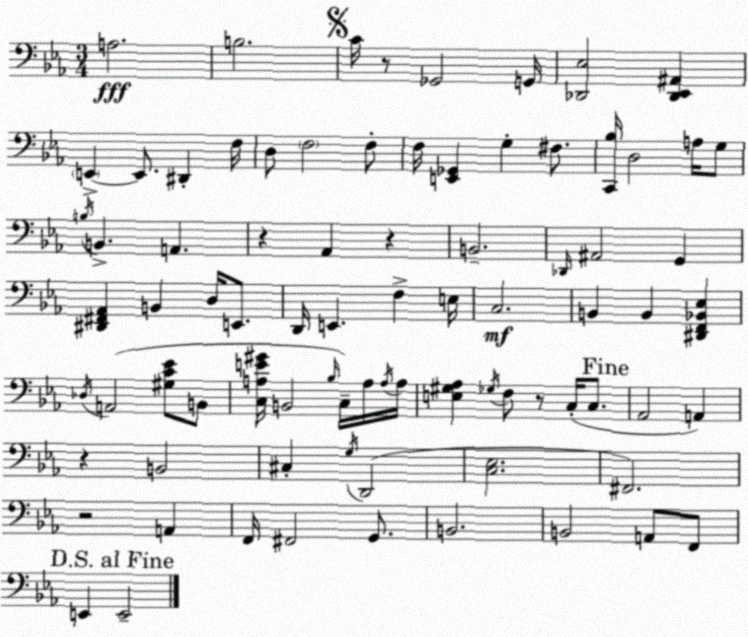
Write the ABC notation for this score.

X:1
T:
M:3/4
L:1/8
K:Cm clef=bass
!fff!=A,6 | =B,6 !segno!| C/2 z _G,,4 =G,,/2 | [_D,,E,]4 [_D,,E,,^A,,]2 |
!accent!=E,,2- =E,,3/2 .^D,,2 F,/2 | D, F,4 .F, | F,/2 [=E,,_G,,]2 .=G,2 ^F,3/2 | [C,,B,]/2 D,4 =A,/2 G, |
{/=B,/2} !accent!=B,,3 =A,,3 | z2 A,,2 z2 | !tenuto!=B,,6 | {_D,,/2} ^A,,4 G,,2 |
[^D,,^F,,A,,]2 =B,,2 =D,/2 =E,,3/2 | D,,/2 =E,,3 !accent!F,2 =E,/2 | !mf!C,6 | =B,,2 =B,,2 [^D,,F,,_B,,E,]2 |
{/_D,/2} (=A,,4 [^G,CE] =B,, | [C,=A,=E^G]/2 =B,,4 {_B,/2} !tenuto!C,/2) =A,/2 {/=A,/2} =A,/2 | [=E,^G,A,]2 {/_G,/2} F, z (.C,/2 C,3/2 "^Fine"| A,,4 =A,,2) |
z2 =B,,4 | .^C,2 {/G,/2} (D,,4 | [C,E,]6 | ^F,,6) |
z4 =A,,2 | F,,/2 ^F,,4 G,,3/2 | =B,,6 | =B,,4 =A,, F,, |
=E,,2 !tenuto!=E,,4 "^D.S. al Fine"|]